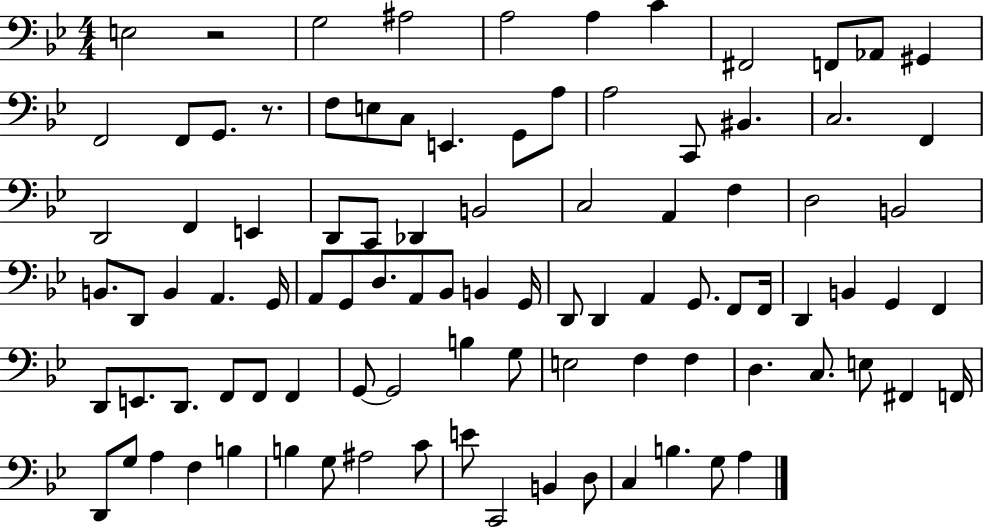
{
  \clef bass
  \numericTimeSignature
  \time 4/4
  \key bes \major
  e2 r2 | g2 ais2 | a2 a4 c'4 | fis,2 f,8 aes,8 gis,4 | \break f,2 f,8 g,8. r8. | f8 e8 c8 e,4. g,8 a8 | a2 c,8 bis,4. | c2. f,4 | \break d,2 f,4 e,4 | d,8 c,8 des,4 b,2 | c2 a,4 f4 | d2 b,2 | \break b,8. d,8 b,4 a,4. g,16 | a,8 g,8 d8. a,8 bes,8 b,4 g,16 | d,8 d,4 a,4 g,8. f,8 f,16 | d,4 b,4 g,4 f,4 | \break d,8 e,8. d,8. f,8 f,8 f,4 | g,8~ g,2 b4 g8 | e2 f4 f4 | d4. c8. e8 fis,4 f,16 | \break d,8 g8 a4 f4 b4 | b4 g8 ais2 c'8 | e'8 c,2 b,4 d8 | c4 b4. g8 a4 | \break \bar "|."
}